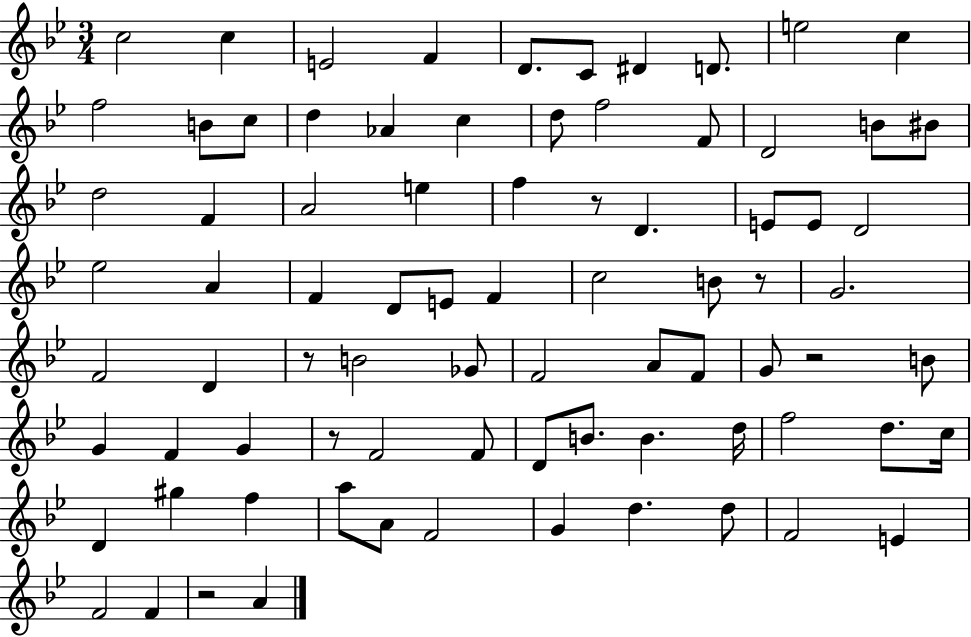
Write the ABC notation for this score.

X:1
T:
M:3/4
L:1/8
K:Bb
c4 c2 | =E4 F2 | D3/2 C ^D2 =D3/2 | =e4 c2 |
f4 =B c | d2 _A2 c2 | d f4 F | D4 =B ^B |
d4 F2 | A4 =e2 | f2 z D3 | =E =E D4 |
e4 A2 | F2 D =E F2 | c4 =B z | G6 |
F4 D2 | z =B4 _G | F4 A F | G z4 =B |
G2 F2 G2 | z F4 F | D =B3/2 =B3 d/2 | f4 d3/2 c/2 |
D2 ^g2 f2 | a A F4 | G2 d3 d | F4 =E2 |
F4 F2 | z4 A2 |]